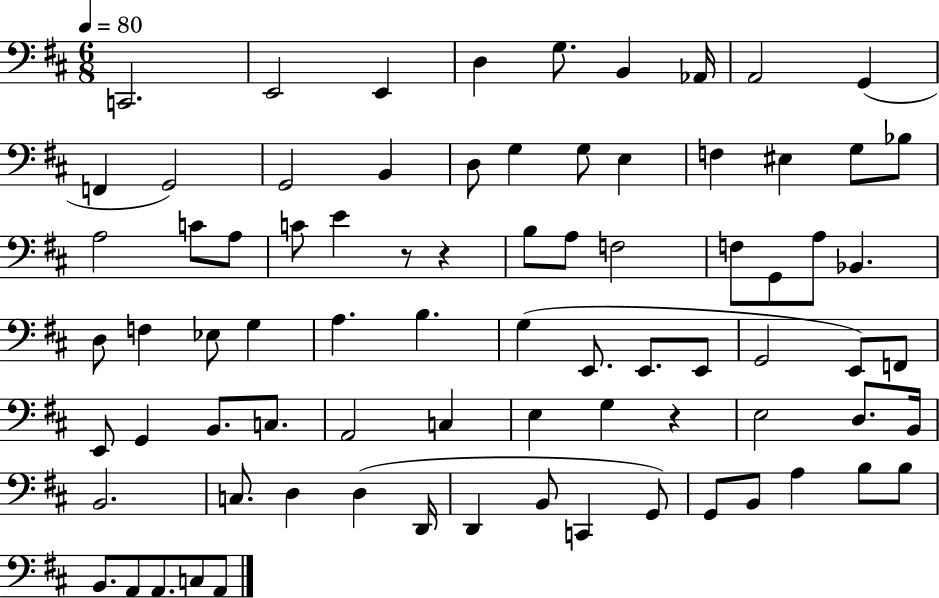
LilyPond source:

{
  \clef bass
  \numericTimeSignature
  \time 6/8
  \key d \major
  \tempo 4 = 80
  c,2. | e,2 e,4 | d4 g8. b,4 aes,16 | a,2 g,4( | \break f,4 g,2) | g,2 b,4 | d8 g4 g8 e4 | f4 eis4 g8 bes8 | \break a2 c'8 a8 | c'8 e'4 r8 r4 | b8 a8 f2 | f8 g,8 a8 bes,4. | \break d8 f4 ees8 g4 | a4. b4. | g4( e,8. e,8. e,8 | g,2 e,8) f,8 | \break e,8 g,4 b,8. c8. | a,2 c4 | e4 g4 r4 | e2 d8. b,16 | \break b,2. | c8. d4 d4( d,16 | d,4 b,8 c,4 g,8) | g,8 b,8 a4 b8 b8 | \break b,8. a,8 a,8. c8 a,8 | \bar "|."
}